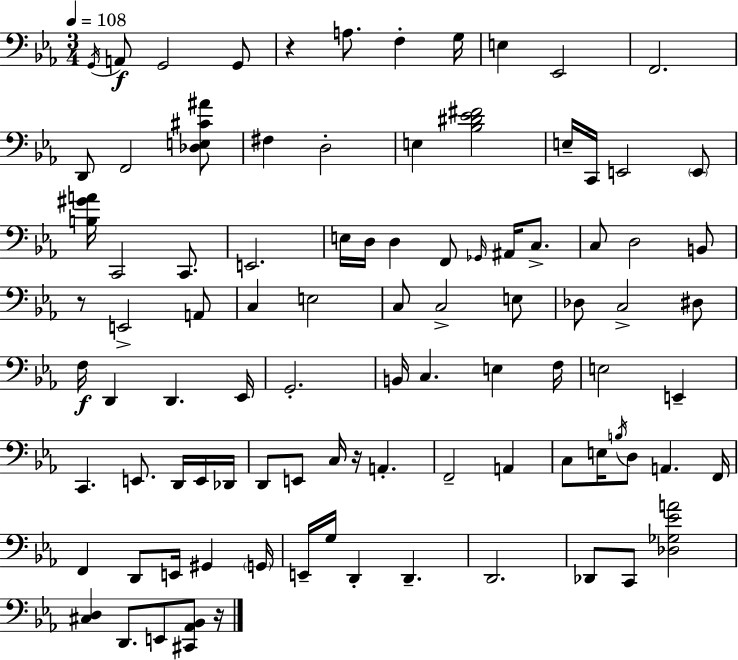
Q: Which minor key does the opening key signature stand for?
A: C minor